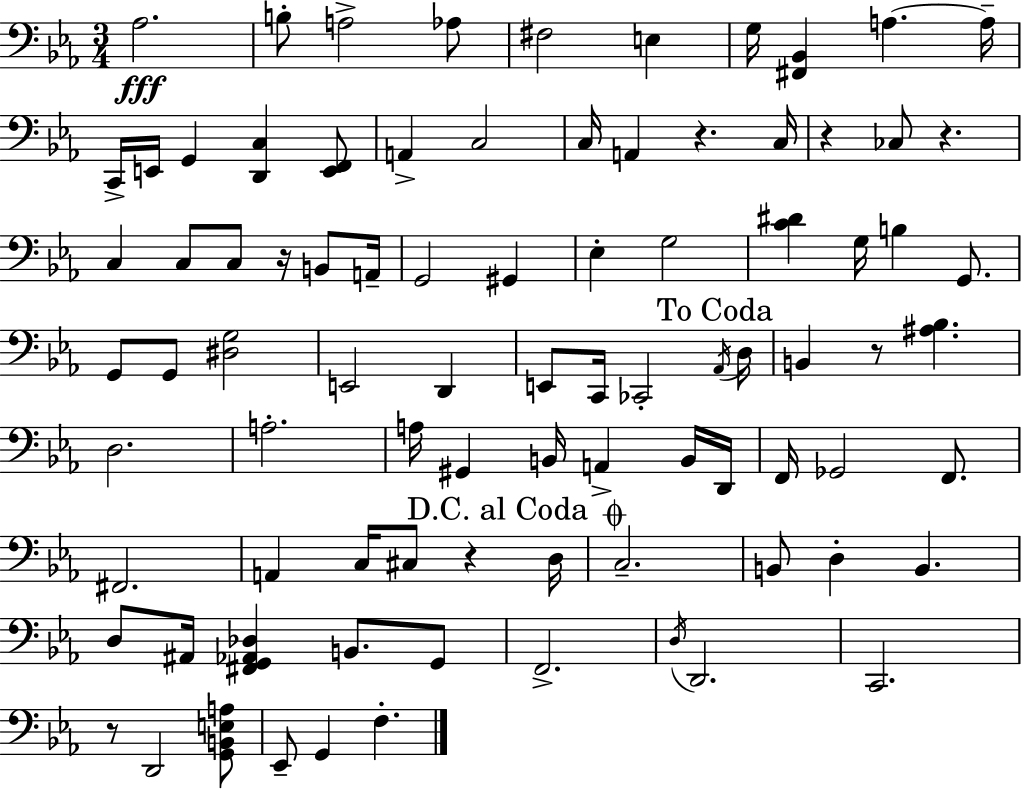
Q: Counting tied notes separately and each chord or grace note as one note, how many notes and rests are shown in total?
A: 87